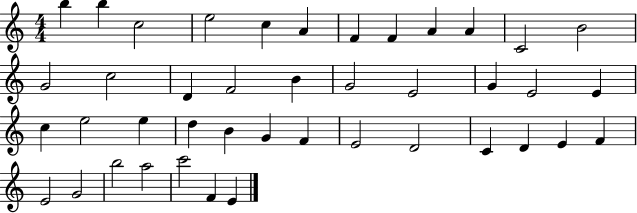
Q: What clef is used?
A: treble